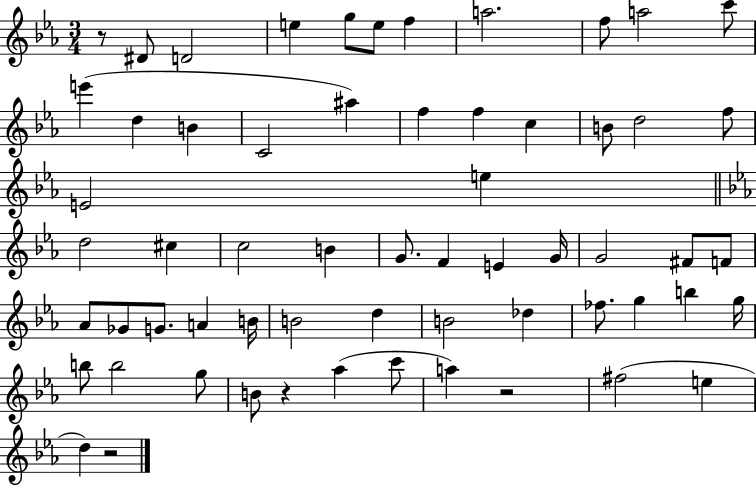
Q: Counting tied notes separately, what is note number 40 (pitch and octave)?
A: B4